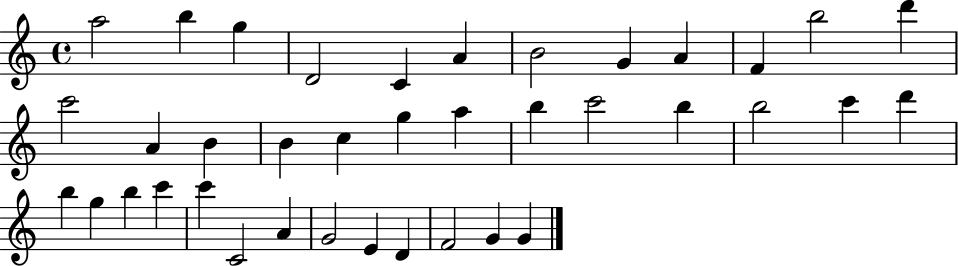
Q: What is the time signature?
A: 4/4